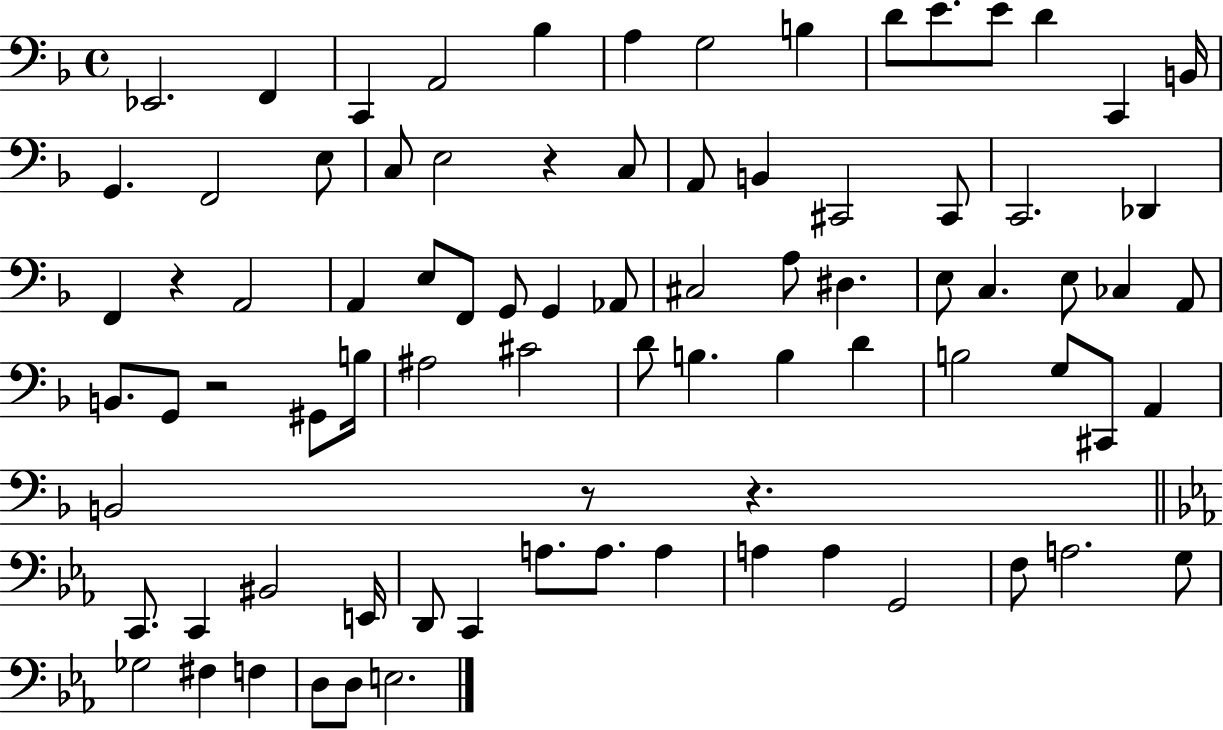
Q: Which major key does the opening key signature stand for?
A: F major